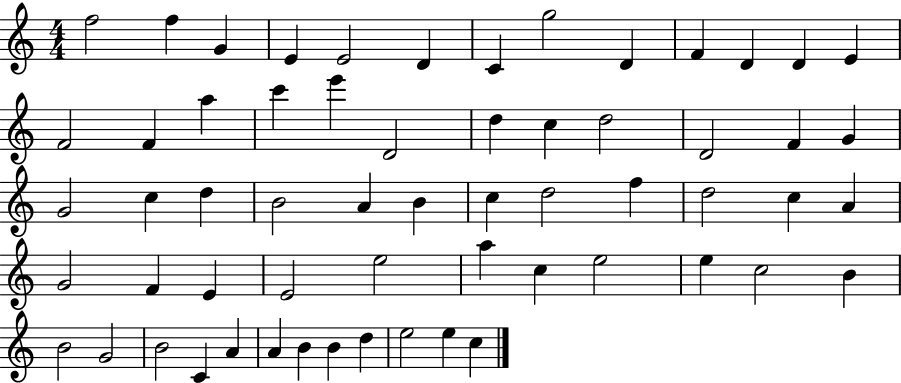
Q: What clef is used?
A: treble